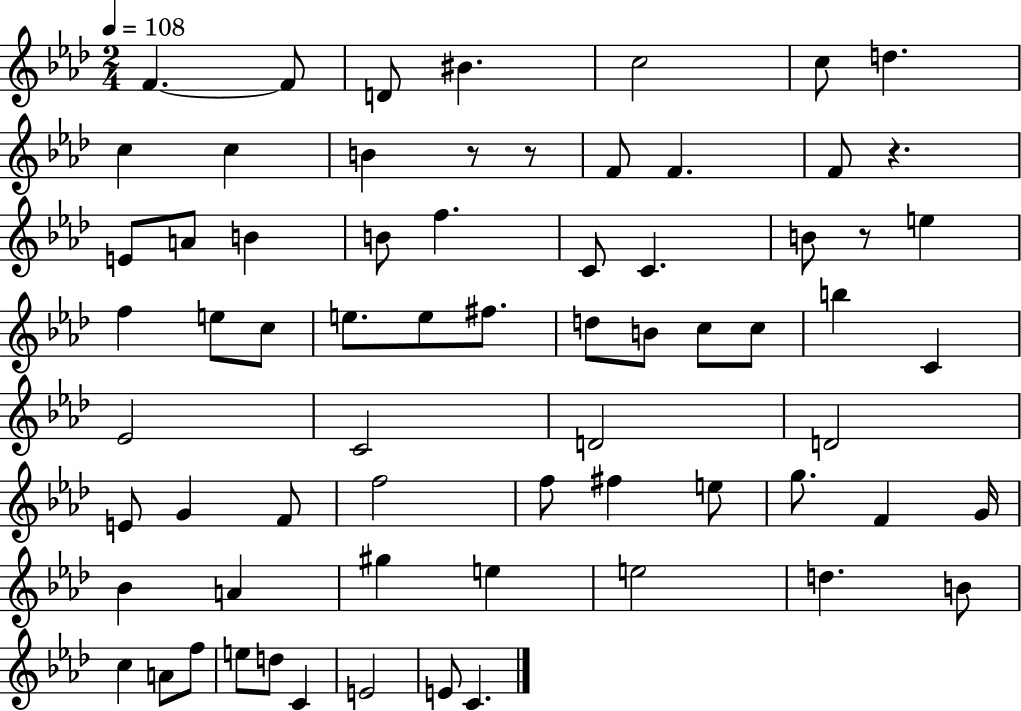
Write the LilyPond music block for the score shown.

{
  \clef treble
  \numericTimeSignature
  \time 2/4
  \key aes \major
  \tempo 4 = 108
  f'4.~ f'8 | d'8 bis'4. | c''2 | c''8 d''4. | \break c''4 c''4 | b'4 r8 r8 | f'8 f'4. | f'8 r4. | \break e'8 a'8 b'4 | b'8 f''4. | c'8 c'4. | b'8 r8 e''4 | \break f''4 e''8 c''8 | e''8. e''8 fis''8. | d''8 b'8 c''8 c''8 | b''4 c'4 | \break ees'2 | c'2 | d'2 | d'2 | \break e'8 g'4 f'8 | f''2 | f''8 fis''4 e''8 | g''8. f'4 g'16 | \break bes'4 a'4 | gis''4 e''4 | e''2 | d''4. b'8 | \break c''4 a'8 f''8 | e''8 d''8 c'4 | e'2 | e'8 c'4. | \break \bar "|."
}